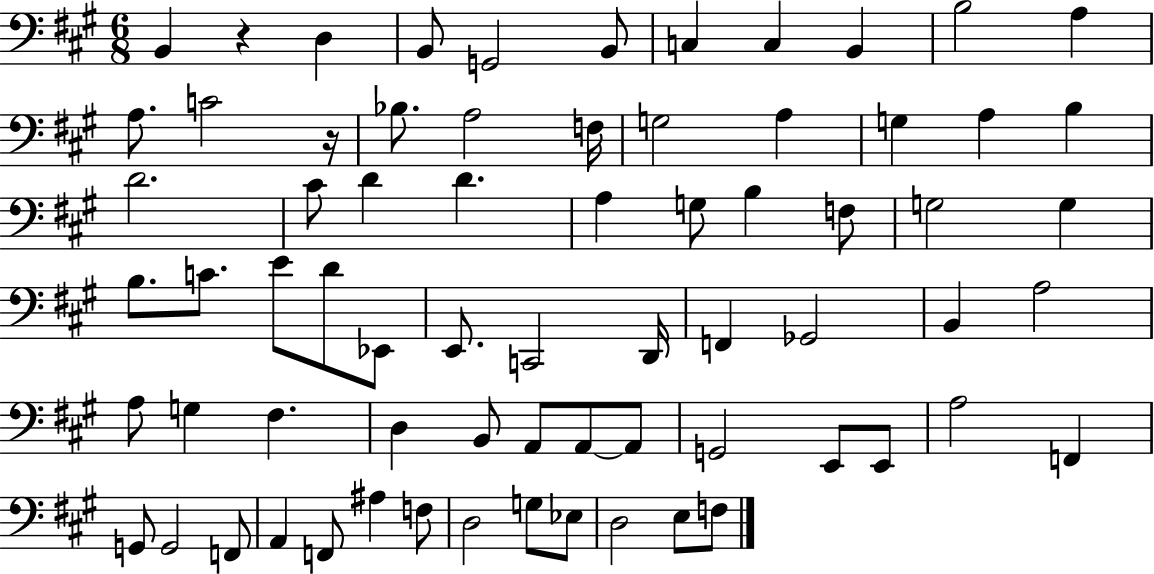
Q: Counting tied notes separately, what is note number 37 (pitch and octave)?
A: C2